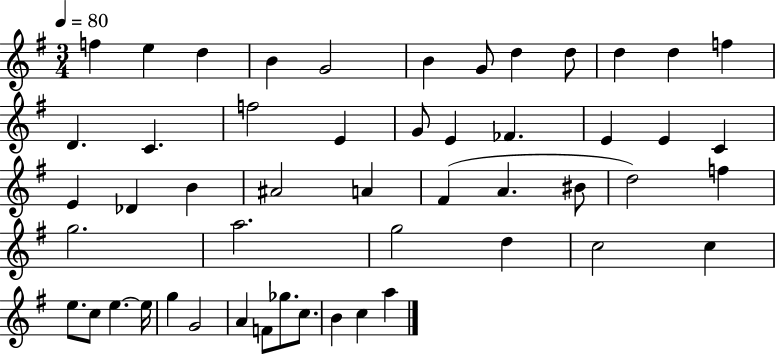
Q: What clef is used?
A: treble